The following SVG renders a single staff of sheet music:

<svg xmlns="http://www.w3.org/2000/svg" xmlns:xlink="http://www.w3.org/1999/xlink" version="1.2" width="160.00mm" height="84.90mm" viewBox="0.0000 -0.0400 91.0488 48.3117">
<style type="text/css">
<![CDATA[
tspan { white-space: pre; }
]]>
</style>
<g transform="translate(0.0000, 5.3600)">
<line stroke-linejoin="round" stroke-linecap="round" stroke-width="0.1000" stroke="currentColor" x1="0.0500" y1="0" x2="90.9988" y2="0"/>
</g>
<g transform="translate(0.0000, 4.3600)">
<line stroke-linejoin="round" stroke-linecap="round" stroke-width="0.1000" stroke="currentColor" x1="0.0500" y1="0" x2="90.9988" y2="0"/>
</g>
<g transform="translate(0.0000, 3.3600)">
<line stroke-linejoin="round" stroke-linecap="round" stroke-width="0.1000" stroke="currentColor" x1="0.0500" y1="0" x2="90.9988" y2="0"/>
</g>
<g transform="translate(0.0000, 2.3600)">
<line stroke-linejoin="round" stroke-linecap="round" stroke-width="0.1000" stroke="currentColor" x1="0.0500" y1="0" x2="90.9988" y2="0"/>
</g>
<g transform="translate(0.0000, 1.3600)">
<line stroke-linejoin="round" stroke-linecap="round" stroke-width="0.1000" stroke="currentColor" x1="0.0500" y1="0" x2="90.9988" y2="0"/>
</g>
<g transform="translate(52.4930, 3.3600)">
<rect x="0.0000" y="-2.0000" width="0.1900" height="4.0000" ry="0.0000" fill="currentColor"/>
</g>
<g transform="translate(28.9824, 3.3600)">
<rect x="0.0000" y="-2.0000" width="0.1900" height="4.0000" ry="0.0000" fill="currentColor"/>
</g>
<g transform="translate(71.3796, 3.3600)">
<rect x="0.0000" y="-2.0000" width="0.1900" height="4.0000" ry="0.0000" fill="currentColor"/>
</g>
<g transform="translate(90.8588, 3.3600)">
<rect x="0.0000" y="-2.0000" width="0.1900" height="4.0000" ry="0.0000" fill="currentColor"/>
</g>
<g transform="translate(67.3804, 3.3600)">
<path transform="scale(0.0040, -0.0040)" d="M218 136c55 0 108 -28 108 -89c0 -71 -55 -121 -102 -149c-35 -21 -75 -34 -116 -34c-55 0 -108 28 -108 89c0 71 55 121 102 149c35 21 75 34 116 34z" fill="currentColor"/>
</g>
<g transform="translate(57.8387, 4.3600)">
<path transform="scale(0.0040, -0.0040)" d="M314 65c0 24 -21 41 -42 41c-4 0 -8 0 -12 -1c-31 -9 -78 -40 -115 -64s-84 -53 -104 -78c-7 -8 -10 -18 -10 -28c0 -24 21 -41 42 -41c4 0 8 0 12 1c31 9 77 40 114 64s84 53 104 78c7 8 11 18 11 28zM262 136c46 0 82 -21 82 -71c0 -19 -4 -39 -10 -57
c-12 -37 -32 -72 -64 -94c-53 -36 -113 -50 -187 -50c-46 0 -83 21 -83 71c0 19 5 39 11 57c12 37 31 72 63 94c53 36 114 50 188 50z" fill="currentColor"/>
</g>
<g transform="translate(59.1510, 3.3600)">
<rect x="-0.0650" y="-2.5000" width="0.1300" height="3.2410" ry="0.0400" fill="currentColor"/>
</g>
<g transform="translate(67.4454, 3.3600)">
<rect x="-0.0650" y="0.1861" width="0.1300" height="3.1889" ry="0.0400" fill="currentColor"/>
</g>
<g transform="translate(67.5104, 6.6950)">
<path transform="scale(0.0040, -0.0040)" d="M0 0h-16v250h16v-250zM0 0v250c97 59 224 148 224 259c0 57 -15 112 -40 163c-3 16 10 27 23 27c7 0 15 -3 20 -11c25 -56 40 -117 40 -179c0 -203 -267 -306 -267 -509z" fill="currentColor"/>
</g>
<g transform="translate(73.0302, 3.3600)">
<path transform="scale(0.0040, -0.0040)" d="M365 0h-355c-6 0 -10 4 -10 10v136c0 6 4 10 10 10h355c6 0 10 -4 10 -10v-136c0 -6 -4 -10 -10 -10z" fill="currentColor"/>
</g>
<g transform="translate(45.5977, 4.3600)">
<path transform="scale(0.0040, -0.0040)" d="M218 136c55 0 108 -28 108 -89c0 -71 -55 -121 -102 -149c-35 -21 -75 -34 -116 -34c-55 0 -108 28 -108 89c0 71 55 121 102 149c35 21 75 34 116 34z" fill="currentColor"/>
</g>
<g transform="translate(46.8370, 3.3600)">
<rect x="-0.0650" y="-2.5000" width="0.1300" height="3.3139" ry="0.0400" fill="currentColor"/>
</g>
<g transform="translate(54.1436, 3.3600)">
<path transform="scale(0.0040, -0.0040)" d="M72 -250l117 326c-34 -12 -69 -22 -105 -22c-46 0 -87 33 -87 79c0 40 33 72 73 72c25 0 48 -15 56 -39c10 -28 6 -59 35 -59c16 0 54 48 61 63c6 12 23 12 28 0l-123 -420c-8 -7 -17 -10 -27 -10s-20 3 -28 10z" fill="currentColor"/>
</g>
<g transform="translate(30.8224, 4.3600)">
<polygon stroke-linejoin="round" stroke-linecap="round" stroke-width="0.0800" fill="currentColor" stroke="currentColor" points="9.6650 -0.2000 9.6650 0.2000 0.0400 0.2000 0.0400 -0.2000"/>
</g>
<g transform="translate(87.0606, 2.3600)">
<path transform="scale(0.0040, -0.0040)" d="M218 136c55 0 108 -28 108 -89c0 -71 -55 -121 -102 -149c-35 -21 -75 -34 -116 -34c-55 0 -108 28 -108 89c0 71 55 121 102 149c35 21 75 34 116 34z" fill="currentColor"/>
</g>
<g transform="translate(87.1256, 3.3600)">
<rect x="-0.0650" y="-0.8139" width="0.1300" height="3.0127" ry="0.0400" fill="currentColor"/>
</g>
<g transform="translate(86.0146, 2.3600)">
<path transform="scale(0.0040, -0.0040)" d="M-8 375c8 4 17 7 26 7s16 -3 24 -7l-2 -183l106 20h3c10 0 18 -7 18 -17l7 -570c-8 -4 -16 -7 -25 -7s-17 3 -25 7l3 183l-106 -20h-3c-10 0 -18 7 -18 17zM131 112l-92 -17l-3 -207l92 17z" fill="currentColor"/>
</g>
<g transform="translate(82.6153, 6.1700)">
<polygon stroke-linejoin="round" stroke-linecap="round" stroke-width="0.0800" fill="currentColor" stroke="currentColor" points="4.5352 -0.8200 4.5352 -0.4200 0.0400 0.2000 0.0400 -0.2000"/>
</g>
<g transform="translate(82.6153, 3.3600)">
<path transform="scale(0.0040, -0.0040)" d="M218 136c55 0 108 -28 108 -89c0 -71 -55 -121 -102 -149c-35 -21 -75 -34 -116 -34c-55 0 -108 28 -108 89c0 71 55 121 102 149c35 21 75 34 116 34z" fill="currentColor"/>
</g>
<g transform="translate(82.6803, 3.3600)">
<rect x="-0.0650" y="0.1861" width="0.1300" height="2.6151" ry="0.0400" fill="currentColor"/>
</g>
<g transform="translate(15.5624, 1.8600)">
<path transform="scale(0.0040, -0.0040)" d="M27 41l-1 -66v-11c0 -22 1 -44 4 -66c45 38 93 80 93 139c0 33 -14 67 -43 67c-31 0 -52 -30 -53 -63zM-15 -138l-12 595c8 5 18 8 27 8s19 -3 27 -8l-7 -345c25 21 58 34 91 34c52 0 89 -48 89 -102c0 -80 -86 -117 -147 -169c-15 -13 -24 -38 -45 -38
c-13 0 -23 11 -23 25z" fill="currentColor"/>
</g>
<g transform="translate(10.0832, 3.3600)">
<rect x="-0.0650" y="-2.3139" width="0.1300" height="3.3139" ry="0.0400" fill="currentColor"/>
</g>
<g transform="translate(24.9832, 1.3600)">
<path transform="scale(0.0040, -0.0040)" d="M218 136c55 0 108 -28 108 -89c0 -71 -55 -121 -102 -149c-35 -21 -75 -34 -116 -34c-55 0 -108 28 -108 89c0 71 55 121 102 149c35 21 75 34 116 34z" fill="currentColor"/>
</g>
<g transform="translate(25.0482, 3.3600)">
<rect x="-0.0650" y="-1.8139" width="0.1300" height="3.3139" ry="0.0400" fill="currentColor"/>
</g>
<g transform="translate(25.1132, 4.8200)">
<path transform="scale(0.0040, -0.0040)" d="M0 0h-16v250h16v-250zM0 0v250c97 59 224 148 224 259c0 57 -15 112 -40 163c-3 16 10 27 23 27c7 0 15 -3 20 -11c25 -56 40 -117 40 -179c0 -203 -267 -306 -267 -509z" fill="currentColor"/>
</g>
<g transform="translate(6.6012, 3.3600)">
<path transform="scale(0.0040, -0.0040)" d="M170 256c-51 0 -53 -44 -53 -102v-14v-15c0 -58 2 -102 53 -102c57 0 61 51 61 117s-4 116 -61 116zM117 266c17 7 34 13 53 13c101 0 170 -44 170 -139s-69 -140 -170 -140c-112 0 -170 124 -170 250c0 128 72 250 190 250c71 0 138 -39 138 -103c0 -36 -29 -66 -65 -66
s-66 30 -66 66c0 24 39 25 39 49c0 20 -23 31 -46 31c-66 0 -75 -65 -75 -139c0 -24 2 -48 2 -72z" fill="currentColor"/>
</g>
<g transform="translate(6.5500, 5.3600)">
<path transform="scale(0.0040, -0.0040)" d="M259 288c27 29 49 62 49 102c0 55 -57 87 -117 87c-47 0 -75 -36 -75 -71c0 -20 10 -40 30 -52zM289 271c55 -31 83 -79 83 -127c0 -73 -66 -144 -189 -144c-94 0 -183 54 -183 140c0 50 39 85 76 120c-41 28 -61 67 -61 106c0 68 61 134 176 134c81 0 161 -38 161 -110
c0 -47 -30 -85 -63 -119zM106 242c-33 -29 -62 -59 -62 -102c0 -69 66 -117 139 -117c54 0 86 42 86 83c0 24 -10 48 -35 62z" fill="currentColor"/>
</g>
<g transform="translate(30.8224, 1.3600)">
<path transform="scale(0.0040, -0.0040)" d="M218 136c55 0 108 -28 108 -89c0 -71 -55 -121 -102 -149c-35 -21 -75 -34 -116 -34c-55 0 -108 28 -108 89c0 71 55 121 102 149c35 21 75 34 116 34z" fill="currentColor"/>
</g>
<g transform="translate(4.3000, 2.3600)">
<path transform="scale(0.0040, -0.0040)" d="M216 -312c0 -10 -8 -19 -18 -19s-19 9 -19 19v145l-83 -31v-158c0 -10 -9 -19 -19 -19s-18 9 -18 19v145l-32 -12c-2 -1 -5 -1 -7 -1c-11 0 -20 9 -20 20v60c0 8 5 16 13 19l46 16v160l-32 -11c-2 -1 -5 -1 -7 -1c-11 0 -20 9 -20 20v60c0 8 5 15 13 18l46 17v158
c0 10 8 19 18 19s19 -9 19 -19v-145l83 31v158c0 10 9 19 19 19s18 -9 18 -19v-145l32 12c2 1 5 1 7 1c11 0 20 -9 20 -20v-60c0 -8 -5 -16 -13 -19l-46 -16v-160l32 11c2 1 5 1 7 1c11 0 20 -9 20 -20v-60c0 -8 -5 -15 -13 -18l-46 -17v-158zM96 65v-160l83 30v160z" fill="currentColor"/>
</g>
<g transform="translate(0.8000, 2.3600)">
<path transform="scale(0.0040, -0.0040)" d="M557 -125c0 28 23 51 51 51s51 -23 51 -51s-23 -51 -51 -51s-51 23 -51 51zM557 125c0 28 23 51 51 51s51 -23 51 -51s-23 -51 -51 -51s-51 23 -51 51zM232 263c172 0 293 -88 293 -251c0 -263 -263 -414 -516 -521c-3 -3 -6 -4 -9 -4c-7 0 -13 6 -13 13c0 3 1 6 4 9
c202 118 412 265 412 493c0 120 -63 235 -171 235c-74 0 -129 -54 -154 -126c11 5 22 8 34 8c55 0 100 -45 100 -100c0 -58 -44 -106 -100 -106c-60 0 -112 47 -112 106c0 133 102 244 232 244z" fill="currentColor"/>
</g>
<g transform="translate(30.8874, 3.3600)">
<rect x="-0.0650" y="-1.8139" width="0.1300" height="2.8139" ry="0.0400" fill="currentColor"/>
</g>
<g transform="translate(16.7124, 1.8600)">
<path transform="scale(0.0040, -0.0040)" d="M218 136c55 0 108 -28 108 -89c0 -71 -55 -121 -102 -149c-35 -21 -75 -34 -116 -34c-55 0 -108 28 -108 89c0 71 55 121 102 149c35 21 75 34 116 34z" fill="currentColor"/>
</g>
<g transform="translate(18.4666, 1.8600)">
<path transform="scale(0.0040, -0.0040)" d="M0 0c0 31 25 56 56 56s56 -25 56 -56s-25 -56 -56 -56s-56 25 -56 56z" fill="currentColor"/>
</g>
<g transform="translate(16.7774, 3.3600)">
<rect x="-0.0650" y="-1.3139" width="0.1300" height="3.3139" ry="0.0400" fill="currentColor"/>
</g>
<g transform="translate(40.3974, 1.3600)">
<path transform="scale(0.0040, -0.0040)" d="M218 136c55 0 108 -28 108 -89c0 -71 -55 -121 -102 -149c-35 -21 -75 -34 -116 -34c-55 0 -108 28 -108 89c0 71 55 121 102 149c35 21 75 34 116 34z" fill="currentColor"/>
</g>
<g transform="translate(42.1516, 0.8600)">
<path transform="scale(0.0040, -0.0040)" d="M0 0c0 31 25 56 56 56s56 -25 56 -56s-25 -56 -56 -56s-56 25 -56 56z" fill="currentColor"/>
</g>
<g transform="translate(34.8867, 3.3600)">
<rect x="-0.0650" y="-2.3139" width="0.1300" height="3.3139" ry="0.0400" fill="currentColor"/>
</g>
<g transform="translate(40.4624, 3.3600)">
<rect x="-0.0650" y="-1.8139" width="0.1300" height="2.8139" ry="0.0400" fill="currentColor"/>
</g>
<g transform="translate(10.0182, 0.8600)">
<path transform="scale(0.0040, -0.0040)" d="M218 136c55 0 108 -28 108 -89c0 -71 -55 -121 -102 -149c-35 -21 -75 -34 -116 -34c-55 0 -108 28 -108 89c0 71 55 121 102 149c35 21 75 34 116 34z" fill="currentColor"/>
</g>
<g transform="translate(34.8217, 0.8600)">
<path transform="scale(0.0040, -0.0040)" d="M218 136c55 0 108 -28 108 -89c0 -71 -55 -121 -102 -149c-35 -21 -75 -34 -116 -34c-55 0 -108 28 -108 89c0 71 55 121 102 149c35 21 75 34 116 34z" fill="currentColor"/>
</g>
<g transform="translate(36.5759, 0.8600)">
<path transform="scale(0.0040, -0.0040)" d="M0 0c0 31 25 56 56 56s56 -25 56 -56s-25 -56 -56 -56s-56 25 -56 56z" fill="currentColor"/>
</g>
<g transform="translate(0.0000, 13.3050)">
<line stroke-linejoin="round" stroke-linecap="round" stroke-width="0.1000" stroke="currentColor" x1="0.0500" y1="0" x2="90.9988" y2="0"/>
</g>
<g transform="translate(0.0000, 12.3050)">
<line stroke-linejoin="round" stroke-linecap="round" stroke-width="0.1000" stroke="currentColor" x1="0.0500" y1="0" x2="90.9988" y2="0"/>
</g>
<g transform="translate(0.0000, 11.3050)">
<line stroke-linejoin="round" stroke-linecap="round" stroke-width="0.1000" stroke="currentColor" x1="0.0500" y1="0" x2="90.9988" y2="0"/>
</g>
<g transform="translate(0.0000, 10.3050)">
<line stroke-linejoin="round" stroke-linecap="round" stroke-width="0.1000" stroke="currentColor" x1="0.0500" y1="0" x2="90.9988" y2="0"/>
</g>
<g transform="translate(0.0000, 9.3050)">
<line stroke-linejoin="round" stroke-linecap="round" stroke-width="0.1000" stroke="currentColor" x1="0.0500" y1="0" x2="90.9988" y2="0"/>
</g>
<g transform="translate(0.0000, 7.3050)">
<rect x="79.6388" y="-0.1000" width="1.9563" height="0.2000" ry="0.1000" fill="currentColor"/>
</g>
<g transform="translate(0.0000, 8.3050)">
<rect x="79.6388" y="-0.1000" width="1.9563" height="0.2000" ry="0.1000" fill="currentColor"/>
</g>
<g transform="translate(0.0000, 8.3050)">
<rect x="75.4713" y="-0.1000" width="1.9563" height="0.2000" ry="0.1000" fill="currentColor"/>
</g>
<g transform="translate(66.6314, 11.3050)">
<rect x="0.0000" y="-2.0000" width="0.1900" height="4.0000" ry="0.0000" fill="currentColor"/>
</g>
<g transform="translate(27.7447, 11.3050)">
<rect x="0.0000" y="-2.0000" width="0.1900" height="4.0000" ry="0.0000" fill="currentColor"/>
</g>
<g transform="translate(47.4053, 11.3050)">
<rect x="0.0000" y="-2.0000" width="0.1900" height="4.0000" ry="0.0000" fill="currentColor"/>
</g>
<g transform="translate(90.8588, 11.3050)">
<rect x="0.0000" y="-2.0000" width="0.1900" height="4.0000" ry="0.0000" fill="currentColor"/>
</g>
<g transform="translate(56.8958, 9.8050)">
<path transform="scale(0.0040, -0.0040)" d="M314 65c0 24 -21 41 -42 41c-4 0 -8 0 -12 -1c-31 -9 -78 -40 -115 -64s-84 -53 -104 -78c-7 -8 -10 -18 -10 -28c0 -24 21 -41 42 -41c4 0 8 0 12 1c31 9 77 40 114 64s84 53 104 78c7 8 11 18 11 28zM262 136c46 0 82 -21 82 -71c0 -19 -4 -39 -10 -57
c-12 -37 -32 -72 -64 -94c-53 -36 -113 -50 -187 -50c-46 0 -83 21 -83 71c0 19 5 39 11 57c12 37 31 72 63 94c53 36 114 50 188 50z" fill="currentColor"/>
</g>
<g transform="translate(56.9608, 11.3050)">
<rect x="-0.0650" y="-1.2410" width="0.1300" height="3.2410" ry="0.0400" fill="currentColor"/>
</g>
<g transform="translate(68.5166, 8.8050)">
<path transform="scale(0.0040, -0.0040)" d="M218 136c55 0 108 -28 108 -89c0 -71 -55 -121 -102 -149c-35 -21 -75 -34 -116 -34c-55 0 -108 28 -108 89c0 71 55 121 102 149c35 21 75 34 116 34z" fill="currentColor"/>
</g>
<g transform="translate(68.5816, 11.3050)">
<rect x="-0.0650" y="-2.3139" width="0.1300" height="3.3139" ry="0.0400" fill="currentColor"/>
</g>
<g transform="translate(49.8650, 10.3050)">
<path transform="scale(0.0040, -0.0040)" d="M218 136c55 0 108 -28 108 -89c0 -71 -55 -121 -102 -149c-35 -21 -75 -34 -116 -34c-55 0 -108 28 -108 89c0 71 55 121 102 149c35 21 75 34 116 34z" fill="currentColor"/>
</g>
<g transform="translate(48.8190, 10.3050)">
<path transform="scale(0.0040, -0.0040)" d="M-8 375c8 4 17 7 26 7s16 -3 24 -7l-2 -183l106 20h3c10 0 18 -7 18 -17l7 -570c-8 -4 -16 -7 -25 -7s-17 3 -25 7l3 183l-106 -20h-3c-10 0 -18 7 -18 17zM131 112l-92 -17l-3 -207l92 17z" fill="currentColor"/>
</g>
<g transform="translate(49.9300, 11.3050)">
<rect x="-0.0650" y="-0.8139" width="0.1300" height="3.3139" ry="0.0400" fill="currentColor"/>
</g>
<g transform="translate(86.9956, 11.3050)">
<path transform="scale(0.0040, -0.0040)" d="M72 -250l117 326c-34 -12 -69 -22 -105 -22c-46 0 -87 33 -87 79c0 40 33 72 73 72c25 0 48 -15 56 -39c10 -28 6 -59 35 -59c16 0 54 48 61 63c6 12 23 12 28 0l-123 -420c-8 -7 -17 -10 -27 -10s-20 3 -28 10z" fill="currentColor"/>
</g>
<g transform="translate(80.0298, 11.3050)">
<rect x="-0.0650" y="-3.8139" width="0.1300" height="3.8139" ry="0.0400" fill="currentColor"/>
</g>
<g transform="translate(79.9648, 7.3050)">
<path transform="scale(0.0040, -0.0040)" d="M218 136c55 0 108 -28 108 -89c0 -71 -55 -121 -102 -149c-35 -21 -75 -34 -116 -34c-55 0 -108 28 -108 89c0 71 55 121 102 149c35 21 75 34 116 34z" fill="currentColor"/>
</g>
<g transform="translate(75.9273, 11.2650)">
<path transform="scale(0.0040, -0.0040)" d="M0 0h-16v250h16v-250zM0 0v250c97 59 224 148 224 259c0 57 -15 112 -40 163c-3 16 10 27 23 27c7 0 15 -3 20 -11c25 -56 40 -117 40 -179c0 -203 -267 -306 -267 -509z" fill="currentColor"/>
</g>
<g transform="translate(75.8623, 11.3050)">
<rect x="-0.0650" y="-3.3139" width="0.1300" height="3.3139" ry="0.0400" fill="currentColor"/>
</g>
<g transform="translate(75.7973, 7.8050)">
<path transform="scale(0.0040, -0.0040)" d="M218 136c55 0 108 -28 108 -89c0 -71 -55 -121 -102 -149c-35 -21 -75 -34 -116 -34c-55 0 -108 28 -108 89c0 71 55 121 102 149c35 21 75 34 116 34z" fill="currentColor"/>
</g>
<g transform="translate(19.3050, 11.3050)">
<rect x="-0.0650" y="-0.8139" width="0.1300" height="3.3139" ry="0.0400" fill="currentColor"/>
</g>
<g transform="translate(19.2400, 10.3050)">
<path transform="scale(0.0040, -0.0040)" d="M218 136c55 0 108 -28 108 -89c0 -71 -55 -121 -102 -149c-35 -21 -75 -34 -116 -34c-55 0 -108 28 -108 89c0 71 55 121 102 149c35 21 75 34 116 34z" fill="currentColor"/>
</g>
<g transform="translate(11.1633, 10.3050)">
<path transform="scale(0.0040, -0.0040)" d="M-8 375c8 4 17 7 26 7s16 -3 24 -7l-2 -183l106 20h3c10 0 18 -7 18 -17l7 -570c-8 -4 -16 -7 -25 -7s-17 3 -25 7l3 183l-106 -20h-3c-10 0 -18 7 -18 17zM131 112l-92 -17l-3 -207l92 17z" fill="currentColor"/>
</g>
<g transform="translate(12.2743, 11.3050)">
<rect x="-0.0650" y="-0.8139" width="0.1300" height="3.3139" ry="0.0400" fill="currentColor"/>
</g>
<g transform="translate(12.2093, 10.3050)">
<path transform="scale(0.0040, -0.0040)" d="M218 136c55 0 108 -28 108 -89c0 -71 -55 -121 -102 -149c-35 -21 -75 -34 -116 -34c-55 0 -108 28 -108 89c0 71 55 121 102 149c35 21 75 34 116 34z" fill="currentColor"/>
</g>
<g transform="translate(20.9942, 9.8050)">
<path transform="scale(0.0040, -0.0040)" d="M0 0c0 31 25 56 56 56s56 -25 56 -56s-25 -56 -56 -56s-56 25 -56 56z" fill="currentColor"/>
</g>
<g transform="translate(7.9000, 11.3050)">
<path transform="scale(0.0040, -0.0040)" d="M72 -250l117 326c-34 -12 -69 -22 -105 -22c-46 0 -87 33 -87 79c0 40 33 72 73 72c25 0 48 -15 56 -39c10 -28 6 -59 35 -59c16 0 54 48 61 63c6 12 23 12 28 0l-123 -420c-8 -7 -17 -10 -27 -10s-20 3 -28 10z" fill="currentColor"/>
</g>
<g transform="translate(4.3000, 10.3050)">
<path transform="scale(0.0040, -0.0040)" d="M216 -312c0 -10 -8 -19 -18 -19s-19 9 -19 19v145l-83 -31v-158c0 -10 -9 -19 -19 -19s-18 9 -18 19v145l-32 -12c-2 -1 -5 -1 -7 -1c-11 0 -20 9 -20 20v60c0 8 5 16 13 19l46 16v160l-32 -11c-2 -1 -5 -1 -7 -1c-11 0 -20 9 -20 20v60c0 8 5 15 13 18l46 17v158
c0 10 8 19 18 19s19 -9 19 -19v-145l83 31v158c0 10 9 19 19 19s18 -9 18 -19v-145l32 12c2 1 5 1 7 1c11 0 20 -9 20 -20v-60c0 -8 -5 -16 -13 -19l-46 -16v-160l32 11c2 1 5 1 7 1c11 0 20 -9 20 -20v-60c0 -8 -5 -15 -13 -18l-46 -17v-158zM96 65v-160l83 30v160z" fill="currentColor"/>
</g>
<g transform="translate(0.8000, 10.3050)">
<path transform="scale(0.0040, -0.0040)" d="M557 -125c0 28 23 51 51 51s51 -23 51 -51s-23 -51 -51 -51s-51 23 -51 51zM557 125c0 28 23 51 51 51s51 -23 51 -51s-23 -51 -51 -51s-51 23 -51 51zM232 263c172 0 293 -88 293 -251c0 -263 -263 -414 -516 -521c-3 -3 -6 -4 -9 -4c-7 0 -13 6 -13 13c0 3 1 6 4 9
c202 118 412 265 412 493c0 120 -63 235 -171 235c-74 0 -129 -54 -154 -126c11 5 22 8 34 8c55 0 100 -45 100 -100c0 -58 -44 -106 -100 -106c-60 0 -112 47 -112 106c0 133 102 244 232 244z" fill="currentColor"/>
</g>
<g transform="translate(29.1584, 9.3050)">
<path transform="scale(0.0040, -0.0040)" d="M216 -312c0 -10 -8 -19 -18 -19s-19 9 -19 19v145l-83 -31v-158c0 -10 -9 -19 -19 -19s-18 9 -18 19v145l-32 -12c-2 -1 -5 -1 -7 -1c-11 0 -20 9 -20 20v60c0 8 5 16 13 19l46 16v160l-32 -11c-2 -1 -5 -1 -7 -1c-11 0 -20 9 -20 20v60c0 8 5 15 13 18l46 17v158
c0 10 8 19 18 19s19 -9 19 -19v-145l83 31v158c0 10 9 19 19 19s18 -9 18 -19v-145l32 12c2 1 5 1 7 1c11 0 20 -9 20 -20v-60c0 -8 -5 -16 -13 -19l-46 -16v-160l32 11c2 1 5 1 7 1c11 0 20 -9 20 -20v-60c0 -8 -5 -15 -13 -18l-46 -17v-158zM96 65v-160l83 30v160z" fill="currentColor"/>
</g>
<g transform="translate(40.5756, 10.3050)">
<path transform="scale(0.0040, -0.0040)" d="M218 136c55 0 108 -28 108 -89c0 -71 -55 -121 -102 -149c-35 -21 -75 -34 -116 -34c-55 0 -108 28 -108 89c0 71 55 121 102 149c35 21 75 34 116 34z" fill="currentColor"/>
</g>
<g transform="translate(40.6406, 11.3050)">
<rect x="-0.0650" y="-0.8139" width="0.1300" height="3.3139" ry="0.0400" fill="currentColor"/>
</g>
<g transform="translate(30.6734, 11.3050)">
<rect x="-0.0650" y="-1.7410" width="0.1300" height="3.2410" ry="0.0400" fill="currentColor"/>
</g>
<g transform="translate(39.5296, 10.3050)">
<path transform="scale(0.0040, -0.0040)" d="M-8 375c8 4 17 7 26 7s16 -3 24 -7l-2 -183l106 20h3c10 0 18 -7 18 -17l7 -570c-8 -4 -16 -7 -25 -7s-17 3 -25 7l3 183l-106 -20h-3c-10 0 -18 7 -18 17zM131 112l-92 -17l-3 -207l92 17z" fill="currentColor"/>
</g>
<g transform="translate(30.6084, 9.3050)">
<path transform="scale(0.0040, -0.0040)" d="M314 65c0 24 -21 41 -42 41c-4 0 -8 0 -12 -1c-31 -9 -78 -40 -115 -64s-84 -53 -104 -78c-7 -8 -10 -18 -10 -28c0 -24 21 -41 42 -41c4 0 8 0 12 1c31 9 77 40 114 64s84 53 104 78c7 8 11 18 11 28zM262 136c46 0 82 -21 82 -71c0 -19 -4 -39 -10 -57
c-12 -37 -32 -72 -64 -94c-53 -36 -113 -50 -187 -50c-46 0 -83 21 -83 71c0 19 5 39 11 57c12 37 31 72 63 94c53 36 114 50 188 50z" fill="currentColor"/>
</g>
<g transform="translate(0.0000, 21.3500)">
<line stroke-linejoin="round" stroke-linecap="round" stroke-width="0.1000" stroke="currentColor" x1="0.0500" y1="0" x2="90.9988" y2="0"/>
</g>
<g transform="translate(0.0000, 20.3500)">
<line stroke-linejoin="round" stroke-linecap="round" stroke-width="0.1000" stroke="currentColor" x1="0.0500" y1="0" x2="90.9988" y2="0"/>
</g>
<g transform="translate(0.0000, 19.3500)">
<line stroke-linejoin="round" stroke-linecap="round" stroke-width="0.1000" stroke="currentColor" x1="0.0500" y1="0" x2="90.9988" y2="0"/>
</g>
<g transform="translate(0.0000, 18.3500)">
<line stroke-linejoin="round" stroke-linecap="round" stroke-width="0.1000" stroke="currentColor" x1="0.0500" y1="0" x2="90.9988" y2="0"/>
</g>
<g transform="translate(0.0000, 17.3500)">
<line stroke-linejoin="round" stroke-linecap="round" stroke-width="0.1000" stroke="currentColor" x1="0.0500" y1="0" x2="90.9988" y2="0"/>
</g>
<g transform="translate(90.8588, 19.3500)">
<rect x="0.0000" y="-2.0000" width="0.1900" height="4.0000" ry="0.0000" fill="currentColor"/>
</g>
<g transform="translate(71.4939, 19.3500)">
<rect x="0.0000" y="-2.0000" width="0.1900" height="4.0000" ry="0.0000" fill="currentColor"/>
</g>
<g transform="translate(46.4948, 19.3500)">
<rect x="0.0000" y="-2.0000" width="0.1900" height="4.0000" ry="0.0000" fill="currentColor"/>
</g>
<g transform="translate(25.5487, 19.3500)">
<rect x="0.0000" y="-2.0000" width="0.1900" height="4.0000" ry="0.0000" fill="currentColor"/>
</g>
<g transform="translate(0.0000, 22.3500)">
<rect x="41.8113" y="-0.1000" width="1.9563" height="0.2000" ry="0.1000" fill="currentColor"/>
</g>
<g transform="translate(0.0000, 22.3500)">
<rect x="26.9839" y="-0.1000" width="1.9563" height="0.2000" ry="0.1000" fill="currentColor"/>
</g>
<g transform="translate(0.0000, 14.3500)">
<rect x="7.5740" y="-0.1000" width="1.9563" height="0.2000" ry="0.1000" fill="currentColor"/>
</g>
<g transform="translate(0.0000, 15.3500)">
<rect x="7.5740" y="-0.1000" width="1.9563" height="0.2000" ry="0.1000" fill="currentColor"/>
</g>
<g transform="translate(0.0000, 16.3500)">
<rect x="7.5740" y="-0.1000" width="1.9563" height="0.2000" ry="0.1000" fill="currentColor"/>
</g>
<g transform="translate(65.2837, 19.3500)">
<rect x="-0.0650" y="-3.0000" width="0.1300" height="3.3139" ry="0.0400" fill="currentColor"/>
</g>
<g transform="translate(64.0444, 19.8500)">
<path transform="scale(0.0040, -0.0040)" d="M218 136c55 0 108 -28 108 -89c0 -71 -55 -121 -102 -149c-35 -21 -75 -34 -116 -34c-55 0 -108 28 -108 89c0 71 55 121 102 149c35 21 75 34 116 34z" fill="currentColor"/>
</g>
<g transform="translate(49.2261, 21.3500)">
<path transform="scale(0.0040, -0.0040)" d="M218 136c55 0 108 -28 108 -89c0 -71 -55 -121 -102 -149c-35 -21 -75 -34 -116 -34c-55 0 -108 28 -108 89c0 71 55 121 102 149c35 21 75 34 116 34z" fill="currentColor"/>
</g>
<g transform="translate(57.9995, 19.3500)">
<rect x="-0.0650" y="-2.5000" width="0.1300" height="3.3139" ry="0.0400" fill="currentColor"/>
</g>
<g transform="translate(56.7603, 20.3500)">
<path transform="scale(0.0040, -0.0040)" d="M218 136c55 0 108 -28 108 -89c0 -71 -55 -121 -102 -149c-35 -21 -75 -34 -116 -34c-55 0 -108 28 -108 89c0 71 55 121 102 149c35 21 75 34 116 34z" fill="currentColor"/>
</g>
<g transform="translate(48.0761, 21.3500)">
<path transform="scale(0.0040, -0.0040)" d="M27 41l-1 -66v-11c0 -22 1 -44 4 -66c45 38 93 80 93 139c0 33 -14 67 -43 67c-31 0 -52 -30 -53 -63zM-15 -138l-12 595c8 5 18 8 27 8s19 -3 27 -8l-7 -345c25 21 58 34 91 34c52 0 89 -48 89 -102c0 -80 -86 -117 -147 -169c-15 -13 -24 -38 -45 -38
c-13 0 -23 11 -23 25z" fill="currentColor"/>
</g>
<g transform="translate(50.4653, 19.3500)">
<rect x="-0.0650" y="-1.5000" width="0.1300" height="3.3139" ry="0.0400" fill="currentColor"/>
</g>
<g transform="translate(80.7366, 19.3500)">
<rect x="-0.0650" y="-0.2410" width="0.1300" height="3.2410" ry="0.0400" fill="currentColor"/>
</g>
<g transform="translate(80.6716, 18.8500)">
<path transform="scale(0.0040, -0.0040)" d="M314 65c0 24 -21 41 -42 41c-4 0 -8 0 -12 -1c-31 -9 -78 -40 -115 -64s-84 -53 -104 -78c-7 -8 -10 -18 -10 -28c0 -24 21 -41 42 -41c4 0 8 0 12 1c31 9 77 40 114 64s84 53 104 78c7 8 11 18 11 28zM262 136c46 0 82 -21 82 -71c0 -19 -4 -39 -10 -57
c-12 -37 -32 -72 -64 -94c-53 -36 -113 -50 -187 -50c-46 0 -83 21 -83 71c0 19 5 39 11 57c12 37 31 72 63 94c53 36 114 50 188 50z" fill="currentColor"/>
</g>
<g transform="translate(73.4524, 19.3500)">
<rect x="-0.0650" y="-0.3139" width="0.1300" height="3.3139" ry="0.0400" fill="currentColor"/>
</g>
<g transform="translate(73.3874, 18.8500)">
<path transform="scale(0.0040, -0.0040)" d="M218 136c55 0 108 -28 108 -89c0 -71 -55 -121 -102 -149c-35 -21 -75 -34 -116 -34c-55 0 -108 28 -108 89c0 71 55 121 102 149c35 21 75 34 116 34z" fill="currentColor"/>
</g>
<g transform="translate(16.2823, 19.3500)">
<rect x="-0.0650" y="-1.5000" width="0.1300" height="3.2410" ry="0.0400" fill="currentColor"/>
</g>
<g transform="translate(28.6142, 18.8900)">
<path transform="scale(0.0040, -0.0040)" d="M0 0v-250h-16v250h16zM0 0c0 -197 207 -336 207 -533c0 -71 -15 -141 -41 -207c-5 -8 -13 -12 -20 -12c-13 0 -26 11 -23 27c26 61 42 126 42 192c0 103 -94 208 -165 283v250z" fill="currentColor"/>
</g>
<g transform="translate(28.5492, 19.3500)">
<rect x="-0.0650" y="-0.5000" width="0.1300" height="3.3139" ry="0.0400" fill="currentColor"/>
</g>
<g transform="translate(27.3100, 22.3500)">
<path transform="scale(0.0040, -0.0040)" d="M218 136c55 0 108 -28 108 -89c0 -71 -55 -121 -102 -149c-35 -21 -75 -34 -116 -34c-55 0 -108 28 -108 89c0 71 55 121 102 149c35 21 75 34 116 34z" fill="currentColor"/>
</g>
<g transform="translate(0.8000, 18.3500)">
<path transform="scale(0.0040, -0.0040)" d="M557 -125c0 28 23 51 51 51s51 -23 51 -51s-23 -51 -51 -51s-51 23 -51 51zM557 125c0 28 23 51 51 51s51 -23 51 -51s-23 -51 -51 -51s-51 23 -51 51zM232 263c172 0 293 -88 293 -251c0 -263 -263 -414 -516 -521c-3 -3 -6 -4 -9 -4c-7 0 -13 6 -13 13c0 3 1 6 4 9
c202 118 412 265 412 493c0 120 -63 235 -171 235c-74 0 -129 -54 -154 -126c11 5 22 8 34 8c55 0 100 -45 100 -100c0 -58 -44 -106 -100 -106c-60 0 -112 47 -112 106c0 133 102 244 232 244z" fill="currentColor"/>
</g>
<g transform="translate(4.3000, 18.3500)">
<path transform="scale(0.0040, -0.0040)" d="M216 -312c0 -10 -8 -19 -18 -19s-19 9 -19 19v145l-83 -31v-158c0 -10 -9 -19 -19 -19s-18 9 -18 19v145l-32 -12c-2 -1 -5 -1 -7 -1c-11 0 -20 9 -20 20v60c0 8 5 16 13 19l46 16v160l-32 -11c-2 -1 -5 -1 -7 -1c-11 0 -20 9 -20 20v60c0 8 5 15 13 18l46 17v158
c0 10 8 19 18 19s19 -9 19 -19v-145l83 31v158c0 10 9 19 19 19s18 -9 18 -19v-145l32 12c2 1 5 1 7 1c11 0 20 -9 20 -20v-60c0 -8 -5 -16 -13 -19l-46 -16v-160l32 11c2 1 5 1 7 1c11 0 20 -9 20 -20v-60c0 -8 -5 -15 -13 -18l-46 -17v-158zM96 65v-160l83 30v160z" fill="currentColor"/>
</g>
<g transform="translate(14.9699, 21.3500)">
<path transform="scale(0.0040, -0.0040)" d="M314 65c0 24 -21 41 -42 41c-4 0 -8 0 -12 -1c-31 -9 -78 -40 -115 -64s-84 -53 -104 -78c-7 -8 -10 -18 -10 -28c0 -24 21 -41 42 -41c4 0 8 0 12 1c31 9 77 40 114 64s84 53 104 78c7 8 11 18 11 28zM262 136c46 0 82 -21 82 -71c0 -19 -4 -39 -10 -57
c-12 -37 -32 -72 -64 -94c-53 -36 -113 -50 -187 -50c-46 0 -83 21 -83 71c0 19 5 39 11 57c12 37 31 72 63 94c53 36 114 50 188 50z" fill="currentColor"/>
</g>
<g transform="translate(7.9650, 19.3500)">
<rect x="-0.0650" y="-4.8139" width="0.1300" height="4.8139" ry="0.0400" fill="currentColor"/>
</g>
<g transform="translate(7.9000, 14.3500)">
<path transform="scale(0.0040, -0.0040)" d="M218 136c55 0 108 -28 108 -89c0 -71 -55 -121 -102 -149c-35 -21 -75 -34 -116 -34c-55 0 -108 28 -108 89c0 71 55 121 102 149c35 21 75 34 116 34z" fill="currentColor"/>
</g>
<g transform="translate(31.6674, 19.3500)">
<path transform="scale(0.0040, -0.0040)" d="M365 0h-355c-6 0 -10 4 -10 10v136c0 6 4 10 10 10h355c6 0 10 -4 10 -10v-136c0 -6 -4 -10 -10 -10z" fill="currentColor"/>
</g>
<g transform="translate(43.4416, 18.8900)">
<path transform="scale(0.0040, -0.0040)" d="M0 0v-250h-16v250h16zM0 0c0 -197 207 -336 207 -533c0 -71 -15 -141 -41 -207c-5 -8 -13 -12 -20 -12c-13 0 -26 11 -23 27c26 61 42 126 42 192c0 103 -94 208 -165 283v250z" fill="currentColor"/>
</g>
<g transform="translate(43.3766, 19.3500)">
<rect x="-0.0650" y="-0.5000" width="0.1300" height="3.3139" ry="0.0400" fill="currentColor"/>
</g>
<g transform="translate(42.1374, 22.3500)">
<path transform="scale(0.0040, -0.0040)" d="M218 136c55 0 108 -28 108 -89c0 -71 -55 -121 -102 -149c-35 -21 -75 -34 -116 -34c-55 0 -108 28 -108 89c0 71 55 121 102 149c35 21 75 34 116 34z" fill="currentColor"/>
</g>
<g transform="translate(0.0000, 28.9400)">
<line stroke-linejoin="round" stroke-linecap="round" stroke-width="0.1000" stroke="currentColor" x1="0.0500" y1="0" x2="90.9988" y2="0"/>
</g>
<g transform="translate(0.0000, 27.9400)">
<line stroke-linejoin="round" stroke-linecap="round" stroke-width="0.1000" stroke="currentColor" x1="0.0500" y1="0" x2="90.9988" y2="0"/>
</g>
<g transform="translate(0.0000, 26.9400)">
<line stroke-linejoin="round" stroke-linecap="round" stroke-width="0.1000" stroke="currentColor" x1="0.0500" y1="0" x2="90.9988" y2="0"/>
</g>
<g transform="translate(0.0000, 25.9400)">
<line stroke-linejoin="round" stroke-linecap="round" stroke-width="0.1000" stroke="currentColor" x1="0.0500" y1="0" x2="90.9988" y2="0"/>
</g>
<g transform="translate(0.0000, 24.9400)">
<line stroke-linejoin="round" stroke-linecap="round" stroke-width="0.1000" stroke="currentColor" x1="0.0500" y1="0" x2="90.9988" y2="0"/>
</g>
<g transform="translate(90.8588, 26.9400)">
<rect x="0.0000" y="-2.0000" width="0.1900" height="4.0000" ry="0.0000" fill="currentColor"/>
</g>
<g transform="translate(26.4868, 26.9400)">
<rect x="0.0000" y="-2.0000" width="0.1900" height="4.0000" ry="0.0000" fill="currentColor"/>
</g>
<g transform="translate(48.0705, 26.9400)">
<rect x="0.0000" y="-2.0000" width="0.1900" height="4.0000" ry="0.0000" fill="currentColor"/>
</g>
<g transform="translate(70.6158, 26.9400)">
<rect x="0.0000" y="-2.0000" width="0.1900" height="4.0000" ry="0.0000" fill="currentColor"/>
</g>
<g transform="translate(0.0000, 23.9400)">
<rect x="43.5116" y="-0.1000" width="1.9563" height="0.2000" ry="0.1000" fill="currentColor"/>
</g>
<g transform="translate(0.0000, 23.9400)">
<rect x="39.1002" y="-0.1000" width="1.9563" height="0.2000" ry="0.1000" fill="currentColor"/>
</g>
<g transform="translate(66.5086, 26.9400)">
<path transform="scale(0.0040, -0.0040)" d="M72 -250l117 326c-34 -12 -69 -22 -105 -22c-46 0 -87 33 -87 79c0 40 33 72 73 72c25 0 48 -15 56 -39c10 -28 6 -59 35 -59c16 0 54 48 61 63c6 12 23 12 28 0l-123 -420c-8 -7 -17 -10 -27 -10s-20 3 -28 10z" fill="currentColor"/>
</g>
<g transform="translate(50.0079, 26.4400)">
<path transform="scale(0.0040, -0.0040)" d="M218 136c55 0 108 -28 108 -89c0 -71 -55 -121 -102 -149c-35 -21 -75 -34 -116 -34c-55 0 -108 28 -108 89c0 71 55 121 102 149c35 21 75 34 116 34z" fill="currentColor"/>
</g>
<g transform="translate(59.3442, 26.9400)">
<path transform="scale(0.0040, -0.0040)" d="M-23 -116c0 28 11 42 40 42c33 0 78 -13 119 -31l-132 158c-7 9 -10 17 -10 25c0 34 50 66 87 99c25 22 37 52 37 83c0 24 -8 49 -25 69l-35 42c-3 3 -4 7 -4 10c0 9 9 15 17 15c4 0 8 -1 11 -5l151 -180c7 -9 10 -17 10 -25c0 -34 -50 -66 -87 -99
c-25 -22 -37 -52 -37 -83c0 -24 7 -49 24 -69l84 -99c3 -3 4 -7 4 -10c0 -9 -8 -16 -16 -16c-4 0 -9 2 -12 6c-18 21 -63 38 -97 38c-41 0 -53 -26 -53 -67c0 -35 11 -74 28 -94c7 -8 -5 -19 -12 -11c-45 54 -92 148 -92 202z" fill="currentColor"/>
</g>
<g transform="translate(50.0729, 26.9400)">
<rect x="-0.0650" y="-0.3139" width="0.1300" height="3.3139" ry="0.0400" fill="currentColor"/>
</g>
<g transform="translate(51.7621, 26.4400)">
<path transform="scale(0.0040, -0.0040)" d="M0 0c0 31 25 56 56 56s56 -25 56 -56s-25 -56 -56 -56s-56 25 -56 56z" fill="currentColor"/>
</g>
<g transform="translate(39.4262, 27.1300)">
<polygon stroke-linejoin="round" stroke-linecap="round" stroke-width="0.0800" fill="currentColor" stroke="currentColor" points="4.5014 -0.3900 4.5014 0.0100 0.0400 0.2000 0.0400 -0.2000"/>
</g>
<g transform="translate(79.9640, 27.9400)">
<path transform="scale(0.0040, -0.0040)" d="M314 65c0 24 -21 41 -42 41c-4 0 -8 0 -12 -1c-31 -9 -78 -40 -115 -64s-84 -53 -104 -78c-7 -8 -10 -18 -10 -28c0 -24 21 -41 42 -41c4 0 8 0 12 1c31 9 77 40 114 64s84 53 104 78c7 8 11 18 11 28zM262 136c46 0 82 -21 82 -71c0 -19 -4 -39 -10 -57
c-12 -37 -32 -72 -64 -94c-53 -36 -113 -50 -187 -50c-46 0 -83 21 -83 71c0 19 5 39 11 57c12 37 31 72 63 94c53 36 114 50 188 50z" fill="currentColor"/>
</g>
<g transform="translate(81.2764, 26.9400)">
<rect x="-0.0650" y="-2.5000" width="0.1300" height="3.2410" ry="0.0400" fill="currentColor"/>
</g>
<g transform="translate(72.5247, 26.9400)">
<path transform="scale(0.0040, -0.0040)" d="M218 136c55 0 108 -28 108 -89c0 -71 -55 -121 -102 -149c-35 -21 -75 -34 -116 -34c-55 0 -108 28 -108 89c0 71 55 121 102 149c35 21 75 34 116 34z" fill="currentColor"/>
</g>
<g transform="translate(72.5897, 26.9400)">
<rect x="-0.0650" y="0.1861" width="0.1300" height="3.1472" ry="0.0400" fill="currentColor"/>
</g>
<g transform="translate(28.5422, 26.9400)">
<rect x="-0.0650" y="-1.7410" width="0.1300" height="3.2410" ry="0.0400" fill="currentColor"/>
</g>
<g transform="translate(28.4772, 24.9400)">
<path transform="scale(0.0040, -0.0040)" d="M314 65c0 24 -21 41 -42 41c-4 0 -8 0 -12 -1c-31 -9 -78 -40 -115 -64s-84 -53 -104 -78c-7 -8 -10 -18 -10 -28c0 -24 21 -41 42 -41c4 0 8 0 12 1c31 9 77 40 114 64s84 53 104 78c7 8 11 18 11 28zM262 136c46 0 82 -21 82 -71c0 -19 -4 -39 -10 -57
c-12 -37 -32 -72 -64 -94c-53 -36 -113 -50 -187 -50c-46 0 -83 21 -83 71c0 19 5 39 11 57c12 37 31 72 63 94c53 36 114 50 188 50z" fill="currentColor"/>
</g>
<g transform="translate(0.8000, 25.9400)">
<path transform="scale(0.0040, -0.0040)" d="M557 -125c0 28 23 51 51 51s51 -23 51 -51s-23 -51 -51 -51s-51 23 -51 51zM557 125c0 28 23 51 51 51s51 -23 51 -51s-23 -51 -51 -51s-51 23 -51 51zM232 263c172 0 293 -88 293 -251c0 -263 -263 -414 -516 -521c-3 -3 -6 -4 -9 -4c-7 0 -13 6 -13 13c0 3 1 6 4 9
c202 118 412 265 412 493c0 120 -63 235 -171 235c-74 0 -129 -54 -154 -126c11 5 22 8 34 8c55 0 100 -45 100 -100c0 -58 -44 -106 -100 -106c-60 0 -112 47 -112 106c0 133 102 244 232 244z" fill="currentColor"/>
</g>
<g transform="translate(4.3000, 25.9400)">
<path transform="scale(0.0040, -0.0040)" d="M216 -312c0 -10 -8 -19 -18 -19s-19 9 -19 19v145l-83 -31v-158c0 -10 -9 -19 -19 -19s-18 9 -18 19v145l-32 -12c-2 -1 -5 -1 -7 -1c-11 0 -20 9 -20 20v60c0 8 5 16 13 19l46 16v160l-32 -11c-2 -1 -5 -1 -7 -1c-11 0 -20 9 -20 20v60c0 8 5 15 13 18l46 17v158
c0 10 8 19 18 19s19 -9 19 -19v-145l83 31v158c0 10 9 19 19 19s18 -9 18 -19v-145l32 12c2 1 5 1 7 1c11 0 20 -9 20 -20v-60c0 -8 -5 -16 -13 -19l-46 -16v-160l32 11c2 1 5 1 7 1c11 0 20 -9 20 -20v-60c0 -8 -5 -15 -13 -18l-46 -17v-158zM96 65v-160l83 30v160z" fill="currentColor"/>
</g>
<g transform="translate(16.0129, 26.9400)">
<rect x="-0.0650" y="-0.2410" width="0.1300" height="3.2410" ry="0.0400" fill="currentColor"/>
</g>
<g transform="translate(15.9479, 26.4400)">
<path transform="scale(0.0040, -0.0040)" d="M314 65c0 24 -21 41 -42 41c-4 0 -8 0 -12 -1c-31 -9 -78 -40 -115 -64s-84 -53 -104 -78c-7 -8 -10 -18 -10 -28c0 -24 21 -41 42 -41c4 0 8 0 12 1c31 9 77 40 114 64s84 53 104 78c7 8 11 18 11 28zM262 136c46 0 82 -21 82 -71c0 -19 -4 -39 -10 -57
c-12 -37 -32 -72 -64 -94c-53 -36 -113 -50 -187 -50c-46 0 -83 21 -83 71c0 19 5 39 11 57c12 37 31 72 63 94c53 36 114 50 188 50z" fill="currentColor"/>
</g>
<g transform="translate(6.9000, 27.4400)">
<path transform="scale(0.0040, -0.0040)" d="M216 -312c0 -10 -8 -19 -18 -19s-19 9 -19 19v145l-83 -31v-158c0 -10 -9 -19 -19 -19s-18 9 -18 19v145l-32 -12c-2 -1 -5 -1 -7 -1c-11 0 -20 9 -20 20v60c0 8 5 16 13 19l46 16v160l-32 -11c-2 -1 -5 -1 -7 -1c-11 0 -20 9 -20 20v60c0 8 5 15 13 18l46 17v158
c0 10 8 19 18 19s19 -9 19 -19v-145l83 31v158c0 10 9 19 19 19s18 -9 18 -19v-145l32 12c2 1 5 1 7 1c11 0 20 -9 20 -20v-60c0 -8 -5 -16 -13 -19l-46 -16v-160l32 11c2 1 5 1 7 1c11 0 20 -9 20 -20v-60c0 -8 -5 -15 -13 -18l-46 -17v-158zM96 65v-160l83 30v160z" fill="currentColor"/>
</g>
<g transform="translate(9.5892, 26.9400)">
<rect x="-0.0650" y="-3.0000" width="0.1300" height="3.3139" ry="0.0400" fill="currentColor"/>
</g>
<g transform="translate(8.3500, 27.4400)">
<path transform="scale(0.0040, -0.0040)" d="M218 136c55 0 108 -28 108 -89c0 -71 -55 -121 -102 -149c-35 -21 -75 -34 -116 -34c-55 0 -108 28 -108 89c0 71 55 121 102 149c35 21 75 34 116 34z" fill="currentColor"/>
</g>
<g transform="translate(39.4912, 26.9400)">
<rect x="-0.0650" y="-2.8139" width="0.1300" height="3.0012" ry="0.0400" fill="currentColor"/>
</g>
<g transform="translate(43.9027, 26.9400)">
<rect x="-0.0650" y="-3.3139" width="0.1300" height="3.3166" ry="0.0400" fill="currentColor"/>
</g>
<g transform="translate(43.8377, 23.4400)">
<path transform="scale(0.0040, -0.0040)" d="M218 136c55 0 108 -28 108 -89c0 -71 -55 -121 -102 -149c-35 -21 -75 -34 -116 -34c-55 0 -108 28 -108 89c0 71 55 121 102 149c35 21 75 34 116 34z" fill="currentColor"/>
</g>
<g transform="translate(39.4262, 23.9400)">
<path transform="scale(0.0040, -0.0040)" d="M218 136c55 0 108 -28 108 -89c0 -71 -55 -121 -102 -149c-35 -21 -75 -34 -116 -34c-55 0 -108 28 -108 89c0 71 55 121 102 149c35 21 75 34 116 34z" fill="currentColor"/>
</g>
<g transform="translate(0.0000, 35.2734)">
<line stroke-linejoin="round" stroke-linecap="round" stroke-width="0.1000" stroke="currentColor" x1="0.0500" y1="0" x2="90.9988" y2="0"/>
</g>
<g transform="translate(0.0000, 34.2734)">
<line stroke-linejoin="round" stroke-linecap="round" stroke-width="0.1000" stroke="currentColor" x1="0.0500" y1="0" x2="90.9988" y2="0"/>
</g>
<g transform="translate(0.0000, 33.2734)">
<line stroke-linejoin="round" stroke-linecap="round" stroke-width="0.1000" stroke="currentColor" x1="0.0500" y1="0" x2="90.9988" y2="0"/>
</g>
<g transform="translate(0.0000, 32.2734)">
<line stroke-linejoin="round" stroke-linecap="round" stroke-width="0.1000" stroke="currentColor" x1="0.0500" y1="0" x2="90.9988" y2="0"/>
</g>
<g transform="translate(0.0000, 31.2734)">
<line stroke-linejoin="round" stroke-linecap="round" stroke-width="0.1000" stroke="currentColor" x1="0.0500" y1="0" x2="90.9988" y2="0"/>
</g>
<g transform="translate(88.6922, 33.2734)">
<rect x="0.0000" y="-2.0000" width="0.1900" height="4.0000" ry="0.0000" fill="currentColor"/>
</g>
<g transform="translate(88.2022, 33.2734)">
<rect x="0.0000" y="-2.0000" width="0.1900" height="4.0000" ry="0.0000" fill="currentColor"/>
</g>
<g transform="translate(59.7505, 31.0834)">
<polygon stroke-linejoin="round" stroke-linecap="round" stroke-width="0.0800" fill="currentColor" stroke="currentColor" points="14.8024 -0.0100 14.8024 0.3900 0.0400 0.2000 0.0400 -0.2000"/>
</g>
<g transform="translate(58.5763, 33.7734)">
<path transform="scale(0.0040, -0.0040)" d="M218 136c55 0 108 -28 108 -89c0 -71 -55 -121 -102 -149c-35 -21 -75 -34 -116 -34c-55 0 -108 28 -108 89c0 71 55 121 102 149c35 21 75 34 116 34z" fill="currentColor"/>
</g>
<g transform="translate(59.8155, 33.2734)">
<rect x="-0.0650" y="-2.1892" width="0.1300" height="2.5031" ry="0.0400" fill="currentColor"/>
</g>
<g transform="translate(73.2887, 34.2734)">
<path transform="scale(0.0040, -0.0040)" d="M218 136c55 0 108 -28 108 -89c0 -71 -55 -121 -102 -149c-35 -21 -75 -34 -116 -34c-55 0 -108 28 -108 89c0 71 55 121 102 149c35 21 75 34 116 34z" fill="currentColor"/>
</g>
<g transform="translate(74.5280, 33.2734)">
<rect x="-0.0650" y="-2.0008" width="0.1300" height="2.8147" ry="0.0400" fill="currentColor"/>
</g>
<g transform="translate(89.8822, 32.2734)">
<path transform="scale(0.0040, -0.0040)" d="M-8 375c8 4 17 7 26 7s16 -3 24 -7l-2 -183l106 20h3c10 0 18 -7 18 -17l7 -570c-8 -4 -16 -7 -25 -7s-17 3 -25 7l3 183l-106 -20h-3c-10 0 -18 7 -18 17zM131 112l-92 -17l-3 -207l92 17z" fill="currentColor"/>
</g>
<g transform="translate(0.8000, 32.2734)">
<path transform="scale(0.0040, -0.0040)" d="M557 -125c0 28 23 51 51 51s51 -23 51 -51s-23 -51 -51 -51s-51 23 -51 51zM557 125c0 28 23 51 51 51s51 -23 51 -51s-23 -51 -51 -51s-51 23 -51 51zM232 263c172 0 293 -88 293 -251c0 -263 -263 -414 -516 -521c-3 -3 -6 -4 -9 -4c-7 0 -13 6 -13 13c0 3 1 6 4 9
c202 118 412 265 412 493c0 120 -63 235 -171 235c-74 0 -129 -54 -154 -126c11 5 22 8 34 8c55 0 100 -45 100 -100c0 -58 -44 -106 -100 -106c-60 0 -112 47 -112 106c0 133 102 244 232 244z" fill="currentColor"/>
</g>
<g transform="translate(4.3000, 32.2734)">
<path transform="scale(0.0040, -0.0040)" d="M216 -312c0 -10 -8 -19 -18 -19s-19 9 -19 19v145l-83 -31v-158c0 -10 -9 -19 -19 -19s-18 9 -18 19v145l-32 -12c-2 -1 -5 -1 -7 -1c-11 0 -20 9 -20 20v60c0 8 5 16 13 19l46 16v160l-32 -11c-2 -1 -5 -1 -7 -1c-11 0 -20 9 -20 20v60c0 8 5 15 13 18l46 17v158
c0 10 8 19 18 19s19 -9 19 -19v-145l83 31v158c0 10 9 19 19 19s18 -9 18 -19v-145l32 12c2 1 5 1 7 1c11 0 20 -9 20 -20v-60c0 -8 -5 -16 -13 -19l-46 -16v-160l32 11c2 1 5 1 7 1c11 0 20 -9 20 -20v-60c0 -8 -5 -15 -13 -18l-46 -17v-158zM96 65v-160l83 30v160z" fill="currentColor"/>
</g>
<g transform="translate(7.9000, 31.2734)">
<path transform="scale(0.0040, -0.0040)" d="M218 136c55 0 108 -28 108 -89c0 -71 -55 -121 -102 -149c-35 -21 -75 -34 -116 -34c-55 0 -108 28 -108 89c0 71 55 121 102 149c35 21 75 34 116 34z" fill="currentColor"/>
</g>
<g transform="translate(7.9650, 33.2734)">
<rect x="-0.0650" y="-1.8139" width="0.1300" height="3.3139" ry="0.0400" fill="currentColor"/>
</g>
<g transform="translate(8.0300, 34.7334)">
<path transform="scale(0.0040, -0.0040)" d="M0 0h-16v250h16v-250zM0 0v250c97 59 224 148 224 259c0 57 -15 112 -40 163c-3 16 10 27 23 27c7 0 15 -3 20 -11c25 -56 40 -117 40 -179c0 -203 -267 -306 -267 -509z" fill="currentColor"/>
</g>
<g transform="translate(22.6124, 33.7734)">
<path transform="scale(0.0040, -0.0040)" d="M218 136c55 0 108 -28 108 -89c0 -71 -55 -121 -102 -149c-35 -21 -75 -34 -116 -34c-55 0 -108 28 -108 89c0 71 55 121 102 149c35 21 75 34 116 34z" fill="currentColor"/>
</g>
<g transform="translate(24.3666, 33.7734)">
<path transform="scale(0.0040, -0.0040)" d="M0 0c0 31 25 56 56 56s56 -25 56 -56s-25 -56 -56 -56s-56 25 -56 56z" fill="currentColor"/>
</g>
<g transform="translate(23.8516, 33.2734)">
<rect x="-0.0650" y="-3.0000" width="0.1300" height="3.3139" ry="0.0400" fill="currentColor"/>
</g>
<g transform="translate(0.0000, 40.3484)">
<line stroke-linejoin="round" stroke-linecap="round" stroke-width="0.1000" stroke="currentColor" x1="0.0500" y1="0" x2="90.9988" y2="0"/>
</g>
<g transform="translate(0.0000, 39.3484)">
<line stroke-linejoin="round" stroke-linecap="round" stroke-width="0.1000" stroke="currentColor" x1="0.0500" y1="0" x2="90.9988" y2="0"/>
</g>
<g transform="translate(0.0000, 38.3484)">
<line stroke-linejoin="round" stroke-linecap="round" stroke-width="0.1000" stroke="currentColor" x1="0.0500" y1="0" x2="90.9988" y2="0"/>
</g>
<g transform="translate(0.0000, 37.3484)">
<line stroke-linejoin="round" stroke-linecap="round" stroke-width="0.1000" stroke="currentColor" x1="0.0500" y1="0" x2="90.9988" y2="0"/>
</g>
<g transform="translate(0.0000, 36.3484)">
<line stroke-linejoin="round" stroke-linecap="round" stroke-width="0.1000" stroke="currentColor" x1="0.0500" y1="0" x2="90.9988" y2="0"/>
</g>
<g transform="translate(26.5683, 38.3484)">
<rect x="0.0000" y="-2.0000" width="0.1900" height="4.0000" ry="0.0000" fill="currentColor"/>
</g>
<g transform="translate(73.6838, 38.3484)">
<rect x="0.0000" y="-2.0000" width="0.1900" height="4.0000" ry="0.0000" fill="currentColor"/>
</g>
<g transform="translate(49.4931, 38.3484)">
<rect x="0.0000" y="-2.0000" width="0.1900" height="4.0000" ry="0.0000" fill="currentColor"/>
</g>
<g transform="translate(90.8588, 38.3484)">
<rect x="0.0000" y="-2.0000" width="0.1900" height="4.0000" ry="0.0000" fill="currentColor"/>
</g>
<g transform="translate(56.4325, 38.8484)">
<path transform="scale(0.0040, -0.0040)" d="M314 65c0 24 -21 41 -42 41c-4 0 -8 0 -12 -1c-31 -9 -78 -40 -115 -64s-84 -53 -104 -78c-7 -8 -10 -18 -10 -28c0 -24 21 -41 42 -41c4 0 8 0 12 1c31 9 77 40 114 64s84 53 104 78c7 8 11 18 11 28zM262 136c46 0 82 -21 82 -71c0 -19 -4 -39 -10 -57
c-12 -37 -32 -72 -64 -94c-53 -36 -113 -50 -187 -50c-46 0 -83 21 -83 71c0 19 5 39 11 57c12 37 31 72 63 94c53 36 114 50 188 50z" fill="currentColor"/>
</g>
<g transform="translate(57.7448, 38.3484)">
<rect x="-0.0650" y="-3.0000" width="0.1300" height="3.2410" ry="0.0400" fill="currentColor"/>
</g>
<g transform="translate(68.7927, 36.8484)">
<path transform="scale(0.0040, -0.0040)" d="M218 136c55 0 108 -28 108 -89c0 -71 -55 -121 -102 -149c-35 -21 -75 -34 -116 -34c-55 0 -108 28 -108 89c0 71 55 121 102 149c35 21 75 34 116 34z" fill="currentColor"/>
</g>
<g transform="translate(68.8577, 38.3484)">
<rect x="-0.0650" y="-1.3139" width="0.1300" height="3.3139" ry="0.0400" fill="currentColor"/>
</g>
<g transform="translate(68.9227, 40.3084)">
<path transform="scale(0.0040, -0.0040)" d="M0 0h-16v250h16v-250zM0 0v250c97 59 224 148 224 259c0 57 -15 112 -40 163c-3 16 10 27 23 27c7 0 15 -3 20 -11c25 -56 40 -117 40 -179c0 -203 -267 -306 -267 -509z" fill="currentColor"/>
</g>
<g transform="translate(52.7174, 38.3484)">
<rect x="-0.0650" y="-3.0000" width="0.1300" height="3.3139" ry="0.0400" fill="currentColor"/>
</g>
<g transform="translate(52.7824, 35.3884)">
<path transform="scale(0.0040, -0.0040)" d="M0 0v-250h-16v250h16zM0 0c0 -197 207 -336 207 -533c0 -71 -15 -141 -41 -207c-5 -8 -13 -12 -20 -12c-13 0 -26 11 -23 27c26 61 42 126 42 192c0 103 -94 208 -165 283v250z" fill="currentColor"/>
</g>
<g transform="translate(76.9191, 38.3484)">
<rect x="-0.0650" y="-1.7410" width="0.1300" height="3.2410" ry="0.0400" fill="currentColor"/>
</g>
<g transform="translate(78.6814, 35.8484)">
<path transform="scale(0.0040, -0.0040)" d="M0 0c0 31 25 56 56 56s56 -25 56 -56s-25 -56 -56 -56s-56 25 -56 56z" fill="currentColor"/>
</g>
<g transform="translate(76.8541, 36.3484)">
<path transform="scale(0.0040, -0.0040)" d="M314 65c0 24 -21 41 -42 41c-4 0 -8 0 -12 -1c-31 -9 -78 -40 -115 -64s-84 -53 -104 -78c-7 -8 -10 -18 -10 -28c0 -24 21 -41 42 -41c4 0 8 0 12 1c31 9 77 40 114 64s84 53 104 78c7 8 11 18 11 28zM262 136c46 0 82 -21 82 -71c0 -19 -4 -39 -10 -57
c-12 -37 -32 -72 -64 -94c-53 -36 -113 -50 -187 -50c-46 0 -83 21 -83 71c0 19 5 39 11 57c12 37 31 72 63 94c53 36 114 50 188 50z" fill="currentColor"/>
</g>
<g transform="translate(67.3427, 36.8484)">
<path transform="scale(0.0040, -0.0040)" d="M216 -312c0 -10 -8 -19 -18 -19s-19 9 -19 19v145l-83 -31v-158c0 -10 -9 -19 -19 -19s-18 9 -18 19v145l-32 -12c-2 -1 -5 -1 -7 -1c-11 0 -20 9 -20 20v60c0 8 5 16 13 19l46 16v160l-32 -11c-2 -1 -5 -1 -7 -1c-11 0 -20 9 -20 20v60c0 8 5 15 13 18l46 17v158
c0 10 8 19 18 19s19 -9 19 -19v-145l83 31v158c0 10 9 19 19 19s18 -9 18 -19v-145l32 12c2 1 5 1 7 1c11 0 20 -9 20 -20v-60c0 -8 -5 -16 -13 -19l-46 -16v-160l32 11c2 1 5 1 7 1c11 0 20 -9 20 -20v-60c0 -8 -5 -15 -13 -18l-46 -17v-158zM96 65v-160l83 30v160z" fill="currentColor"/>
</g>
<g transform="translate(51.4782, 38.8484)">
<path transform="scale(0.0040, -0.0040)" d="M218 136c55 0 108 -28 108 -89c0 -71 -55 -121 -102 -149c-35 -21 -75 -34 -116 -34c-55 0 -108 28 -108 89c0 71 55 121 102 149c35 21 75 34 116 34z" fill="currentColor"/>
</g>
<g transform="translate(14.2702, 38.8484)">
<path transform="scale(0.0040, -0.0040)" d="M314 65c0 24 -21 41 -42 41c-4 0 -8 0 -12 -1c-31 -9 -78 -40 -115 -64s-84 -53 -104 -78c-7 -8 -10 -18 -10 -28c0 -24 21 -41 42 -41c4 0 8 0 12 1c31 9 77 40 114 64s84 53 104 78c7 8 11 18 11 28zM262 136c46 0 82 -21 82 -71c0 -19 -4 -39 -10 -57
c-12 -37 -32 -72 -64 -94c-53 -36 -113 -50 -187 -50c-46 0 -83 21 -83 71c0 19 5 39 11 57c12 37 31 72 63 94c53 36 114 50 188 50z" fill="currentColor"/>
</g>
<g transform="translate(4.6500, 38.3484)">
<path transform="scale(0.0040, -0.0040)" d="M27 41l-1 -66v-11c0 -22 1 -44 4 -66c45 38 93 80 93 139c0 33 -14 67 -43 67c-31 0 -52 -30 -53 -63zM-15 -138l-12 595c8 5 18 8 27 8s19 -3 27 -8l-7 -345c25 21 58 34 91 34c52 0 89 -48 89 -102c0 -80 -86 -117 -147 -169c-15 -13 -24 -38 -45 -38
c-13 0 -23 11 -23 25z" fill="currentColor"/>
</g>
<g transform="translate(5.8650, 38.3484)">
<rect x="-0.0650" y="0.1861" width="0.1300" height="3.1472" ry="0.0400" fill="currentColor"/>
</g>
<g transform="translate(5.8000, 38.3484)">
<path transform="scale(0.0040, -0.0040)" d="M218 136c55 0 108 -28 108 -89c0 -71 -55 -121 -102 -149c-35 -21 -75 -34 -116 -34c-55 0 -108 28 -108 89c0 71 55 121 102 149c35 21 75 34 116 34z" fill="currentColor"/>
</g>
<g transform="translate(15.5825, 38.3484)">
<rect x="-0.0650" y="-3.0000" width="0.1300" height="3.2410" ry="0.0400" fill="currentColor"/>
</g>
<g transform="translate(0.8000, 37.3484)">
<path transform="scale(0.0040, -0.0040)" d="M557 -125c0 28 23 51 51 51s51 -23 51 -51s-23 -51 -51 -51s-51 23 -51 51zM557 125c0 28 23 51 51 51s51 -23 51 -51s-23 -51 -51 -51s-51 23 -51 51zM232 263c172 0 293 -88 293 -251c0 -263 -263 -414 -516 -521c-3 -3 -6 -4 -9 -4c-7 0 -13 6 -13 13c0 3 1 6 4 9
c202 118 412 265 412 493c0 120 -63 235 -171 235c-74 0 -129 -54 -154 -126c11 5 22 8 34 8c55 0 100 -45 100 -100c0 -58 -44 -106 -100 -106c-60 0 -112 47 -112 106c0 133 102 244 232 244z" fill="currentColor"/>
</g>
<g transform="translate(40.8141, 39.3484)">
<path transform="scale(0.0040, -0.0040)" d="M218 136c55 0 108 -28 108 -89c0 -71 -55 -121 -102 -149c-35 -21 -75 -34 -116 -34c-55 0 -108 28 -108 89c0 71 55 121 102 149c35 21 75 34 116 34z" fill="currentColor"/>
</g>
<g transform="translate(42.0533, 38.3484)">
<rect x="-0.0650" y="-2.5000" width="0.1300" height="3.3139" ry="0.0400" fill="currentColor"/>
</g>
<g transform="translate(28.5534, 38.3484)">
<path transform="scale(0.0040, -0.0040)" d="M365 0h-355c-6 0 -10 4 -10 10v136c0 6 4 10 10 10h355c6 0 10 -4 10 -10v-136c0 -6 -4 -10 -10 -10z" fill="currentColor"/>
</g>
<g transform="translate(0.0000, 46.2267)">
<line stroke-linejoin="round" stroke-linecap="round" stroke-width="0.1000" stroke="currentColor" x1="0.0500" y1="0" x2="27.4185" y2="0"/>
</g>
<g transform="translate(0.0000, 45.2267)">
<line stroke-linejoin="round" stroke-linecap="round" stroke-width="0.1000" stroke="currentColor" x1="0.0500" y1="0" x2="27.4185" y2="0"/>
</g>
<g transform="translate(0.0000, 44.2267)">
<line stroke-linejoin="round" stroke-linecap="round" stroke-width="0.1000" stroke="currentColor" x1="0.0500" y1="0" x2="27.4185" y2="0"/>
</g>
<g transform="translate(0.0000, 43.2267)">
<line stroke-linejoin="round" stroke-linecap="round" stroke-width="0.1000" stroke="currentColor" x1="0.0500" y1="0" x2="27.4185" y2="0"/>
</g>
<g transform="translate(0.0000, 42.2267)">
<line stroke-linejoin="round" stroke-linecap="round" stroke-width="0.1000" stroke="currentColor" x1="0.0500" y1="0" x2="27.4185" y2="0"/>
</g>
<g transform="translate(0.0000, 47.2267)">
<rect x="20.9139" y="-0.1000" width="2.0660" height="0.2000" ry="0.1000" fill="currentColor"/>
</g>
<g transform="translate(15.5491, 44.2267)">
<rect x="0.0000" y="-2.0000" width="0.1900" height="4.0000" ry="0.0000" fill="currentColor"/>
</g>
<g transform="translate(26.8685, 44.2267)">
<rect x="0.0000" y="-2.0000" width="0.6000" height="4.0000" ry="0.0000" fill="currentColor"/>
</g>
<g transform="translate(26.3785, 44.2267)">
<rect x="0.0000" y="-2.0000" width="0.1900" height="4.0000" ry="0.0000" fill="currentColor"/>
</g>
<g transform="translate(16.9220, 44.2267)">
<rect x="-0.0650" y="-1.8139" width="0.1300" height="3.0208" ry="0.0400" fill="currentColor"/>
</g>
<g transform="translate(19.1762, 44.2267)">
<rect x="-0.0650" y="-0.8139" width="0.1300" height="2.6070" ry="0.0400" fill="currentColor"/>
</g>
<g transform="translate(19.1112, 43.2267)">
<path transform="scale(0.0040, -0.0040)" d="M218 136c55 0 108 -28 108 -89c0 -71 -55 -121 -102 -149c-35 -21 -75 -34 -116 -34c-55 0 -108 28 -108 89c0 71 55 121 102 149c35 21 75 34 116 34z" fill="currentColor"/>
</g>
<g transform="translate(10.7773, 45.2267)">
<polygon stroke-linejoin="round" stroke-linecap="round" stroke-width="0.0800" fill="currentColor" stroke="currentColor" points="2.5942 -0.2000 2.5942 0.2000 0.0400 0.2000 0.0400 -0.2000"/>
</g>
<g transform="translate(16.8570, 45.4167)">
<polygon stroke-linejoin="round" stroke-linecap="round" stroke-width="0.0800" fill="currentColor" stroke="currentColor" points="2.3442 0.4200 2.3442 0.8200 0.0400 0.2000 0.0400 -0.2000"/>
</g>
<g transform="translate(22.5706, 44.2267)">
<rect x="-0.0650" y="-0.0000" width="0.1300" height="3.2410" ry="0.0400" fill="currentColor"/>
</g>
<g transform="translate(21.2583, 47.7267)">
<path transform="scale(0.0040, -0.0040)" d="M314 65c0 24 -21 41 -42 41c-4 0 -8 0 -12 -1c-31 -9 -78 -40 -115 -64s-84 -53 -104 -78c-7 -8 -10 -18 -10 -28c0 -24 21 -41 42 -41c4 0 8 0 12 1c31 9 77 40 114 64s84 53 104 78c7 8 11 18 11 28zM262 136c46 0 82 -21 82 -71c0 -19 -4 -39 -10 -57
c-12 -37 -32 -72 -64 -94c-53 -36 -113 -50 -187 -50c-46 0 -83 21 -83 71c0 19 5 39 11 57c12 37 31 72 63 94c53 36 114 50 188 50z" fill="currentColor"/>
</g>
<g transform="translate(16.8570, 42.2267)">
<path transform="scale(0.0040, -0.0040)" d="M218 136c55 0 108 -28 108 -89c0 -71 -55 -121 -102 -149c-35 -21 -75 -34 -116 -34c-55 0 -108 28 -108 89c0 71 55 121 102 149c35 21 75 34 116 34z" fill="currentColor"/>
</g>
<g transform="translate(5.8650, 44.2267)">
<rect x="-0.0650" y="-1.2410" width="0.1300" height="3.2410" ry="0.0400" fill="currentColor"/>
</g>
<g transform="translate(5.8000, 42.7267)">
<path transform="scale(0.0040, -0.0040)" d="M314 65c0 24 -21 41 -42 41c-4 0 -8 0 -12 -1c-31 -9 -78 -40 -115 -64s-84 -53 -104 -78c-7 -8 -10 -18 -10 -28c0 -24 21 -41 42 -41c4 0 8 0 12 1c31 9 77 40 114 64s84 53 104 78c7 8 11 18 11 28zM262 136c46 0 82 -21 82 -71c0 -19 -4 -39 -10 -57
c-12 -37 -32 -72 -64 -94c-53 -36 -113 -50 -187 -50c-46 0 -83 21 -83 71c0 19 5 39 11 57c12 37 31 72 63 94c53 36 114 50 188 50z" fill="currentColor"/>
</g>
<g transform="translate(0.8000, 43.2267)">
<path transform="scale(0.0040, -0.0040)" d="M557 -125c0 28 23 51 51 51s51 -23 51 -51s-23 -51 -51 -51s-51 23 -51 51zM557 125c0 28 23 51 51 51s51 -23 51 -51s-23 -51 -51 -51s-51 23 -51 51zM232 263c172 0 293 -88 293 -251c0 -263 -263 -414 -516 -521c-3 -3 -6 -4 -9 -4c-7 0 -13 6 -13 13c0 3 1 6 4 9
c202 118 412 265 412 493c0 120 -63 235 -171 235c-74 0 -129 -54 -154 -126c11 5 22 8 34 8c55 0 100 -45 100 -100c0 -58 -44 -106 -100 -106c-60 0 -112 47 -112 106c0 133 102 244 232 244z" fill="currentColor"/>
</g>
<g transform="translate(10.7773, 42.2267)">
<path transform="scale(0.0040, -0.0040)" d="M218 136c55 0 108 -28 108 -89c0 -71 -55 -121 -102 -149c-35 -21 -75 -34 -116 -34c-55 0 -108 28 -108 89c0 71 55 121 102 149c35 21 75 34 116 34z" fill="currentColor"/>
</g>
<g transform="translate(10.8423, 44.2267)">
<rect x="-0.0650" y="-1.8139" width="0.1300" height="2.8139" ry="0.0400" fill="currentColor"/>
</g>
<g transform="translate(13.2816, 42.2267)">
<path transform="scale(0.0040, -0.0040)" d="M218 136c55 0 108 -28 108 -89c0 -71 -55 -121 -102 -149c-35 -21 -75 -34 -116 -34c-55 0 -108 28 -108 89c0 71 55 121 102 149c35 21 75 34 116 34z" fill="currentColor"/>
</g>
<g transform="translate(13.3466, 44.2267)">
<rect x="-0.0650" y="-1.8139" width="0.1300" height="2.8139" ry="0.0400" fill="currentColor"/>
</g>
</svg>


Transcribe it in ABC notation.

X:1
T:
M:6/8
L:1/8
K:G clef=bass
B,2 _G,3 A, | A, B,3/2 A,3/2 B,,2 | z B,,4 D, | z4 D, =F, |
z =F,2 =F,3 | ^A,4 =F,2 | =F,2 G,4 | B,2 D E2 z |
G2 G,,4 | E,, z4 E,, | _G,,2 B,,2 C,2 | E,2 E,4 |
^C,2 E,4 | A,4 C D | E,3 z2 z | D,2 B,,4 |
A, C,3 C, B,, ||
K:C clef=bass
_D,2 C,4 | z4 B,,2 | C, C,4 ^G, | A,6 |
G,4 A, A, | A, F, D,,4 |]